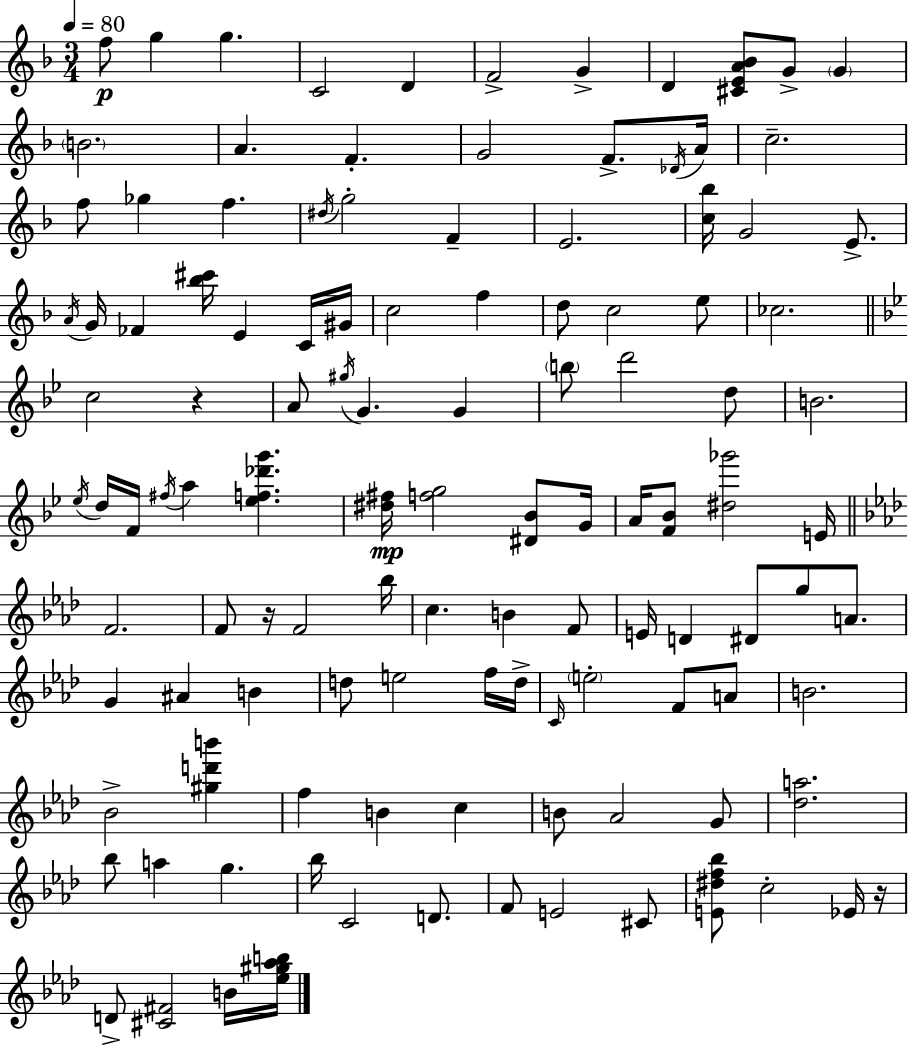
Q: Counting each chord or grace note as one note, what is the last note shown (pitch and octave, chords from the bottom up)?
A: [Eb5,G#5,Ab5,B5]